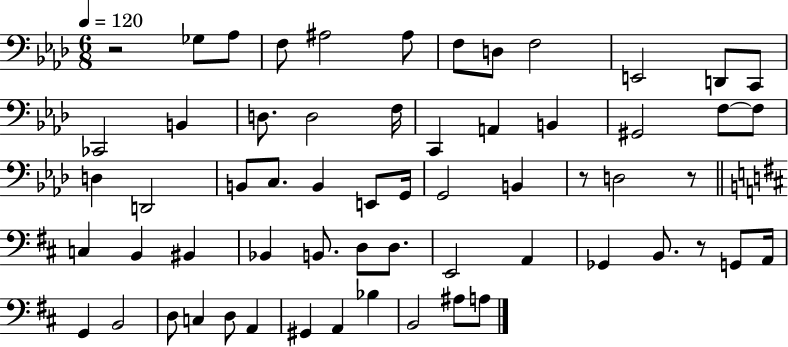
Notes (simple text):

R/h Gb3/e Ab3/e F3/e A#3/h A#3/e F3/e D3/e F3/h E2/h D2/e C2/e Cb2/h B2/q D3/e. D3/h F3/s C2/q A2/q B2/q G#2/h F3/e F3/e D3/q D2/h B2/e C3/e. B2/q E2/e G2/s G2/h B2/q R/e D3/h R/e C3/q B2/q B#2/q Bb2/q B2/e. D3/e D3/e. E2/h A2/q Gb2/q B2/e. R/e G2/e A2/s G2/q B2/h D3/e C3/q D3/e A2/q G#2/q A2/q Bb3/q B2/h A#3/e A3/e